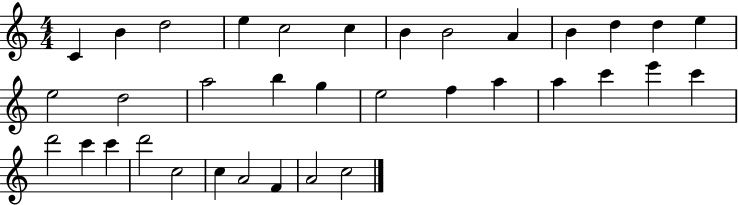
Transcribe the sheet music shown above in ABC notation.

X:1
T:
M:4/4
L:1/8
K:C
C2 B2 d4 | e2 c4 c2 | B2 B4 A2 | B2 d2 d2 e2 |
e4 d4 | a4 b2 g2 | e4 f2 a2 | a2 c'2 e'2 c'2 |
d'4 c'2 c'2 | d'4 c4 | c2 A4 F2 | A4 c4 |]